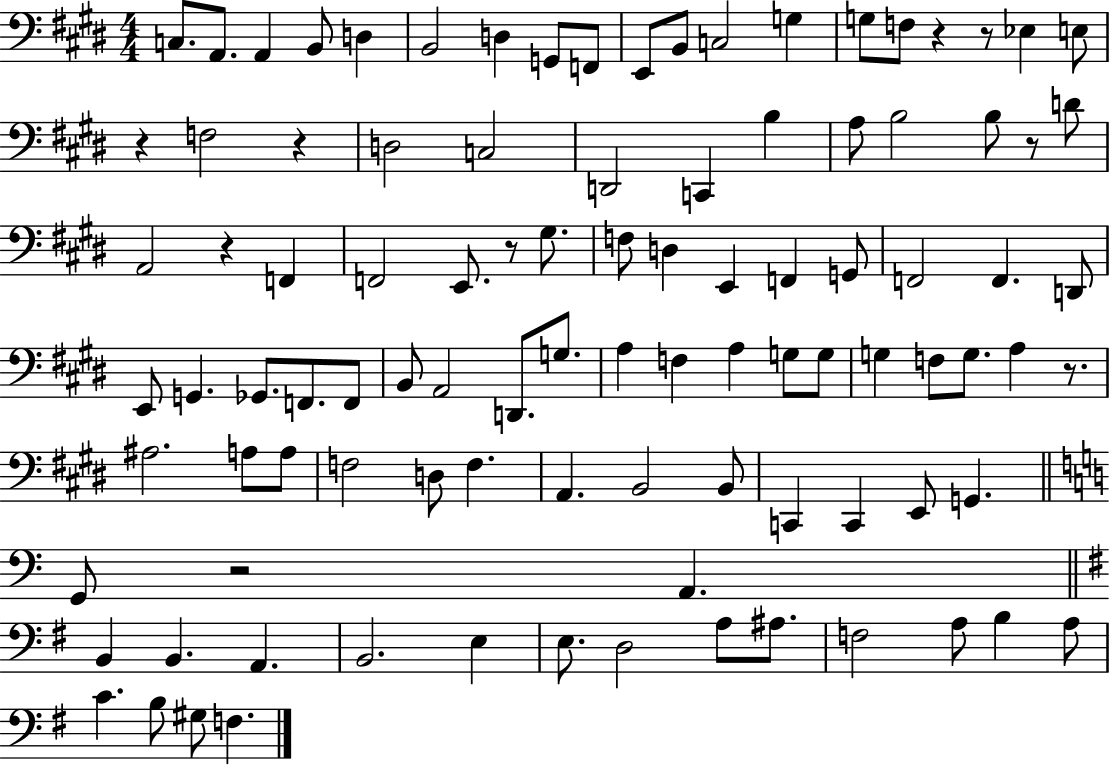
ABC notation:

X:1
T:
M:4/4
L:1/8
K:E clef=bass
=C,3/2 A,,3/2 A,,2 B,, =D,2 | B,,4 =D,2 =G,, =F,, | E,, B,, =C,4 =G,2 | =G, =F, z2 z _E,2 =E, |
z2 =F,4 z2 | =D,4 =C,4 | =D,,4 =C,,2 B,2 | A, B,4 B, z =D |
A,,4 z2 =F,,2 | =F,,4 E,,3/2 z G,3/2 | =F, =D,2 E,,2 =F,,2 =G,, | =F,,4 =F,,3 =D,, |
E,, =G,,3 _G,,3/2 =F,,3/2 =F,, | B,, A,,4 =D,,3/2 =G,3/2 | A,2 =F,2 A,2 =G, =G, | =G,2 =F, =G,3/2 A,2 z3/2 |
^A,6 =A, =A, | =F,4 =D, =F,3 | A,,3 B,,4 B,, | =C,,2 =C,,2 E,, =G,,3 ||
K:Am clef=bass
G,, z4 A,,3 ||
K:G clef=bass
B,,2 B,,3 A,,3 | B,,6 E,2 | E,3/2 D,4 A, ^A,3/2 | =F,4 A, B,2 A, |
C3 B, ^G, =F,3 |]